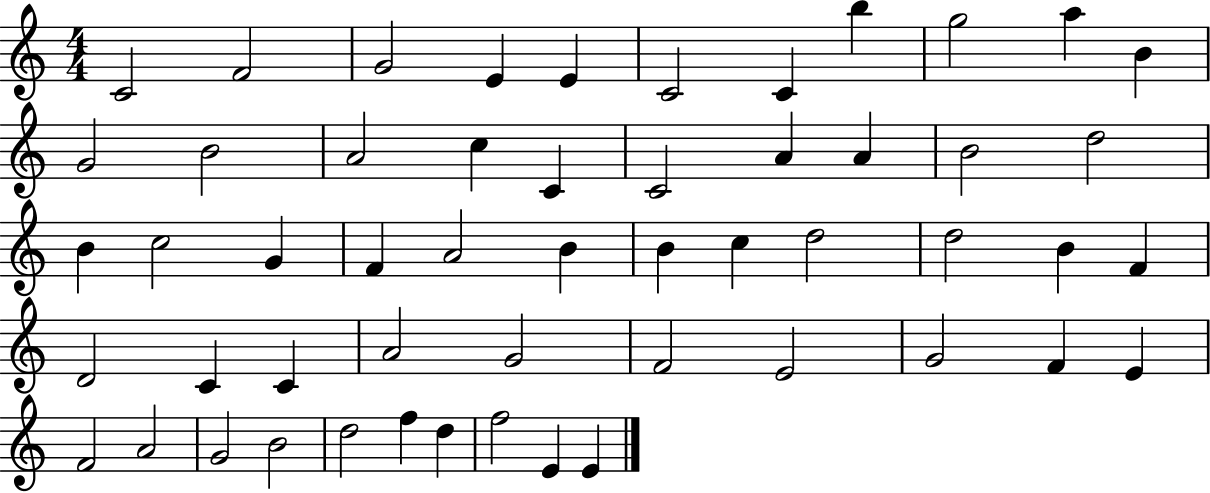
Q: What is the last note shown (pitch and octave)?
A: E4